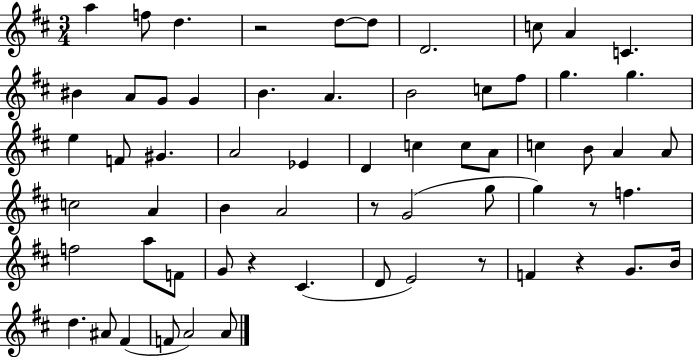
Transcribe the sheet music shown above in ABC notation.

X:1
T:
M:3/4
L:1/8
K:D
a2 =f d3 | z4 d- d | D6 | =c A2 =C3 |
^B2 A G G2 | B3 A3 | B4 =c f | g3 g3 |
e2 =F ^G3 | A4 _E2 | D2 =c2 =c A | =c2 B A2 A |
=c4 A2 | B2 A4 | z (G4 g | g2) z =f3 |
=f4 a =F | G z2 (C3 | D E4) z | =F2 z2 G3/2 B/2 |
d3 ^A (F2 | =F A4) A |]